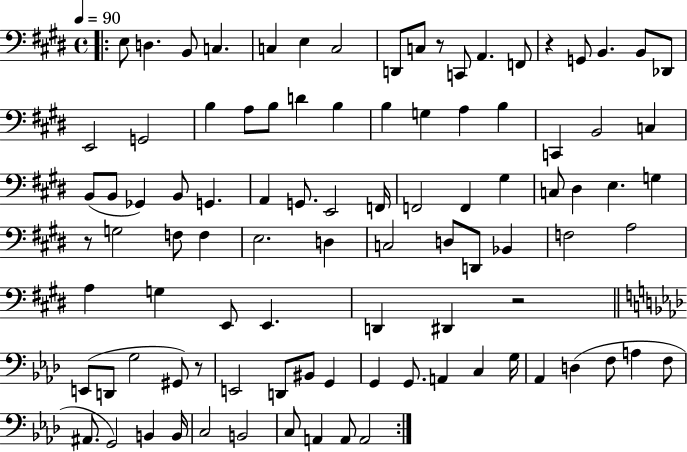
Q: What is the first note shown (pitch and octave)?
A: E3